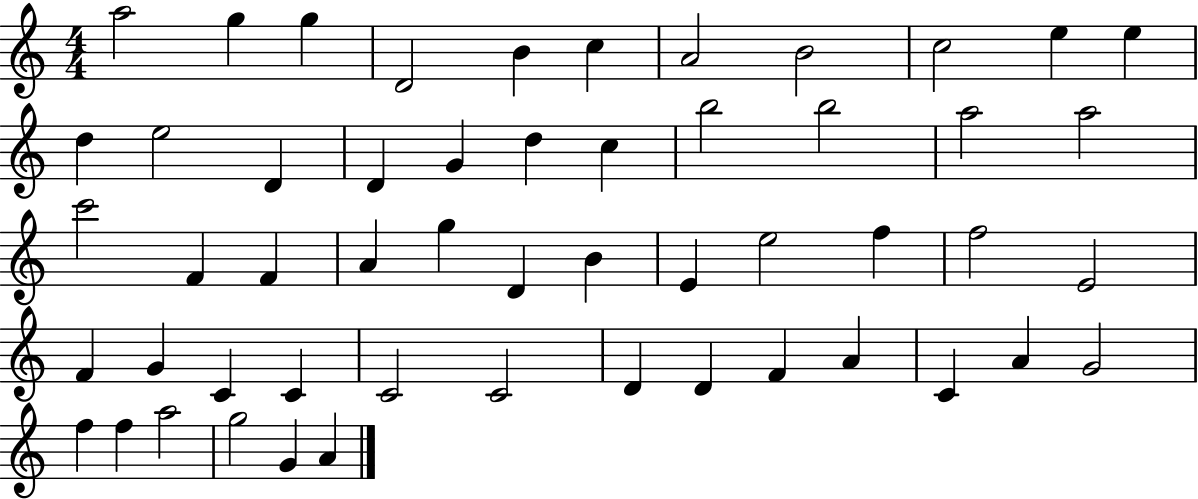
X:1
T:
M:4/4
L:1/8
K:C
a4 g2 g2 | D4 B2 c2 | A4 B4 | c4 e2 e2 |
d2 e4 D2 | D2 G2 d2 c2 | b4 b4 | a4 a4 |
c'4 F2 F2 | A2 g2 D2 B2 | E2 e4 f2 | f4 E4 |
F2 G2 C2 C2 | C4 C4 | D2 D2 F2 A2 | C2 A2 G4 |
f2 f2 a4 | g4 G2 A2 |]